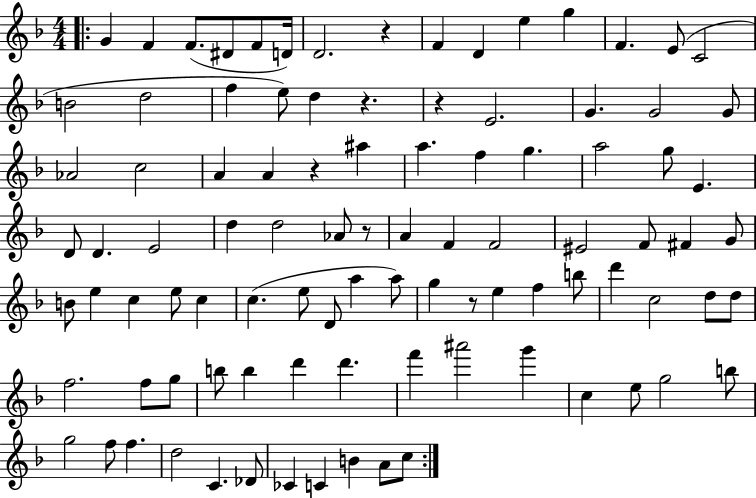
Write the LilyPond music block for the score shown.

{
  \clef treble
  \numericTimeSignature
  \time 4/4
  \key f \major
  \repeat volta 2 { \bar ".|:" g'4 f'4 f'8.( dis'8 f'8 d'16) | d'2. r4 | f'4 d'4 e''4 g''4 | f'4. e'8( c'2 | \break b'2 d''2 | f''4 e''8) d''4 r4. | r4 e'2. | g'4. g'2 g'8 | \break aes'2 c''2 | a'4 a'4 r4 ais''4 | a''4. f''4 g''4. | a''2 g''8 e'4. | \break d'8 d'4. e'2 | d''4 d''2 aes'8 r8 | a'4 f'4 f'2 | eis'2 f'8 fis'4 g'8 | \break b'8 e''4 c''4 e''8 c''4 | c''4.( e''8 d'8 a''4 a''8) | g''4 r8 e''4 f''4 b''8 | d'''4 c''2 d''8 d''8 | \break f''2. f''8 g''8 | b''8 b''4 d'''4 d'''4. | f'''4 ais'''2 g'''4 | c''4 e''8 g''2 b''8 | \break g''2 f''8 f''4. | d''2 c'4. des'8 | ces'4 c'4 b'4 a'8 c''8 | }
}